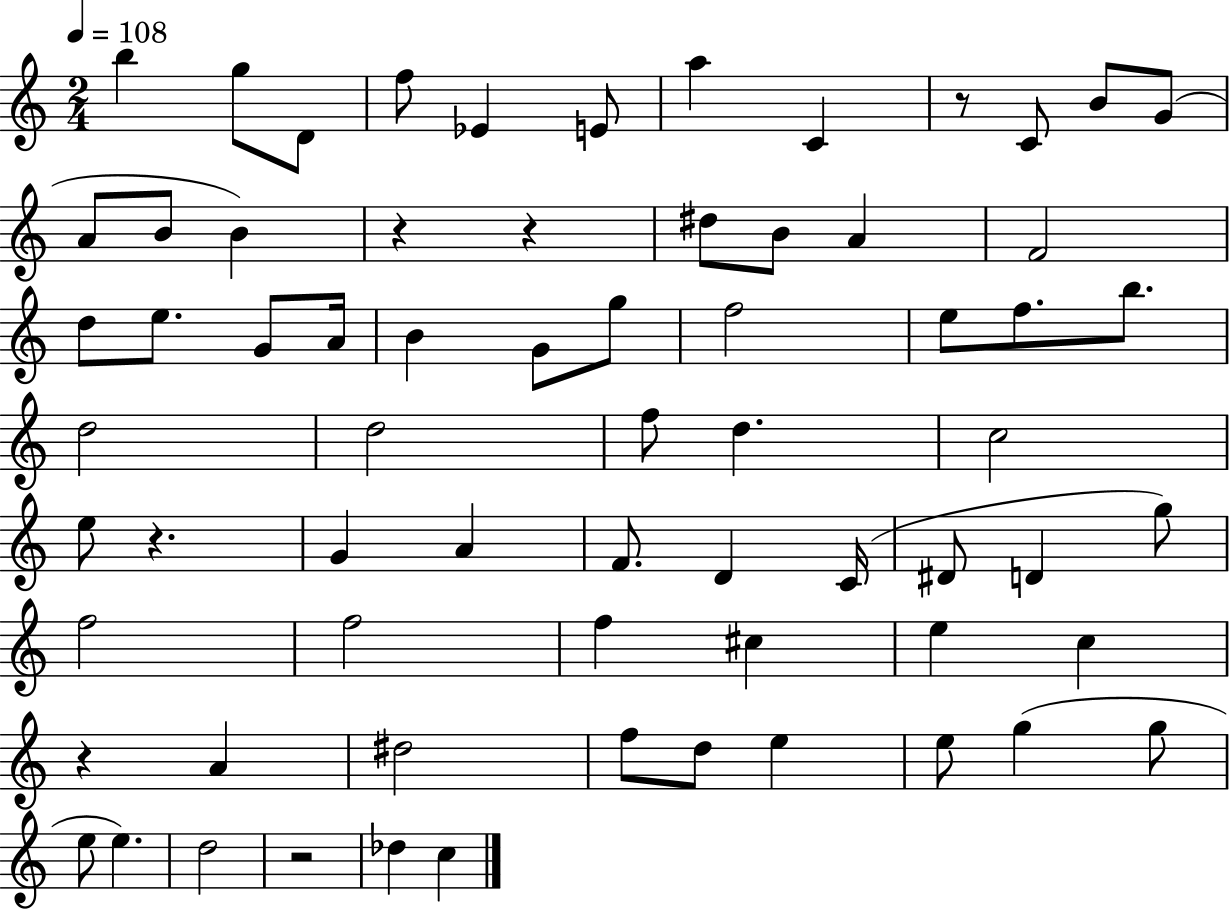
{
  \clef treble
  \numericTimeSignature
  \time 2/4
  \key c \major
  \tempo 4 = 108
  b''4 g''8 d'8 | f''8 ees'4 e'8 | a''4 c'4 | r8 c'8 b'8 g'8( | \break a'8 b'8 b'4) | r4 r4 | dis''8 b'8 a'4 | f'2 | \break d''8 e''8. g'8 a'16 | b'4 g'8 g''8 | f''2 | e''8 f''8. b''8. | \break d''2 | d''2 | f''8 d''4. | c''2 | \break e''8 r4. | g'4 a'4 | f'8. d'4 c'16( | dis'8 d'4 g''8) | \break f''2 | f''2 | f''4 cis''4 | e''4 c''4 | \break r4 a'4 | dis''2 | f''8 d''8 e''4 | e''8 g''4( g''8 | \break e''8 e''4.) | d''2 | r2 | des''4 c''4 | \break \bar "|."
}